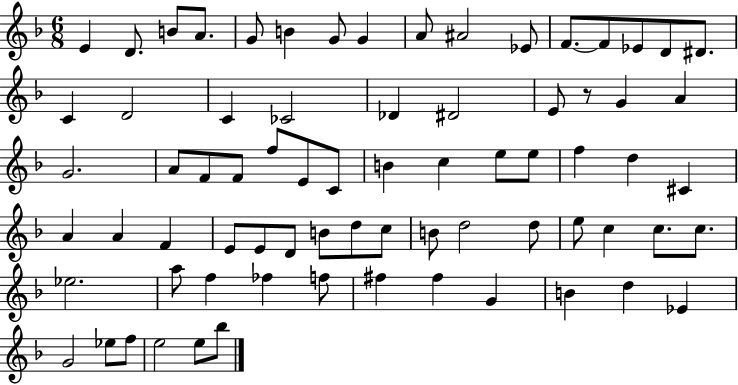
{
  \clef treble
  \numericTimeSignature
  \time 6/8
  \key f \major
  e'4 d'8. b'8 a'8. | g'8 b'4 g'8 g'4 | a'8 ais'2 ees'8 | f'8.~ f'8 ees'8 d'8 dis'8. | \break c'4 d'2 | c'4 ces'2 | des'4 dis'2 | e'8 r8 g'4 a'4 | \break g'2. | a'8 f'8 f'8 f''8 e'8 c'8 | b'4 c''4 e''8 e''8 | f''4 d''4 cis'4 | \break a'4 a'4 f'4 | e'8 e'8 d'8 b'8 d''8 c''8 | b'8 d''2 d''8 | e''8 c''4 c''8. c''8. | \break ees''2. | a''8 f''4 fes''4 f''8 | fis''4 fis''4 g'4 | b'4 d''4 ees'4 | \break g'2 ees''8 f''8 | e''2 e''8 bes''8 | \bar "|."
}